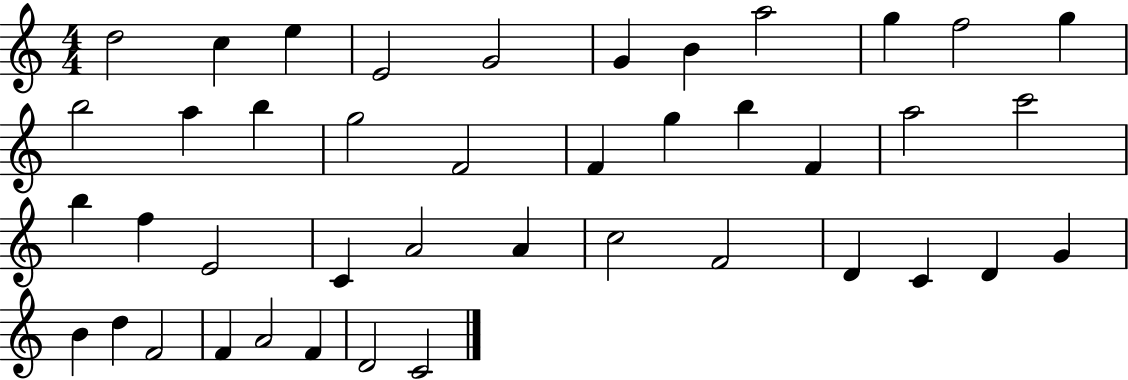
X:1
T:
M:4/4
L:1/8
K:C
d4 c2 e2 | E4 G4 | G2 B2 a4 | g2 f4 g2 |
b4 a2 b2 | g4 F4 | F2 g2 b2 F2 | a4 c'4 |
b2 f2 E4 | C2 A4 A2 | c4 F4 | D2 C2 D2 G2 |
B2 d2 F4 | F2 A4 F2 | D4 C4 |]